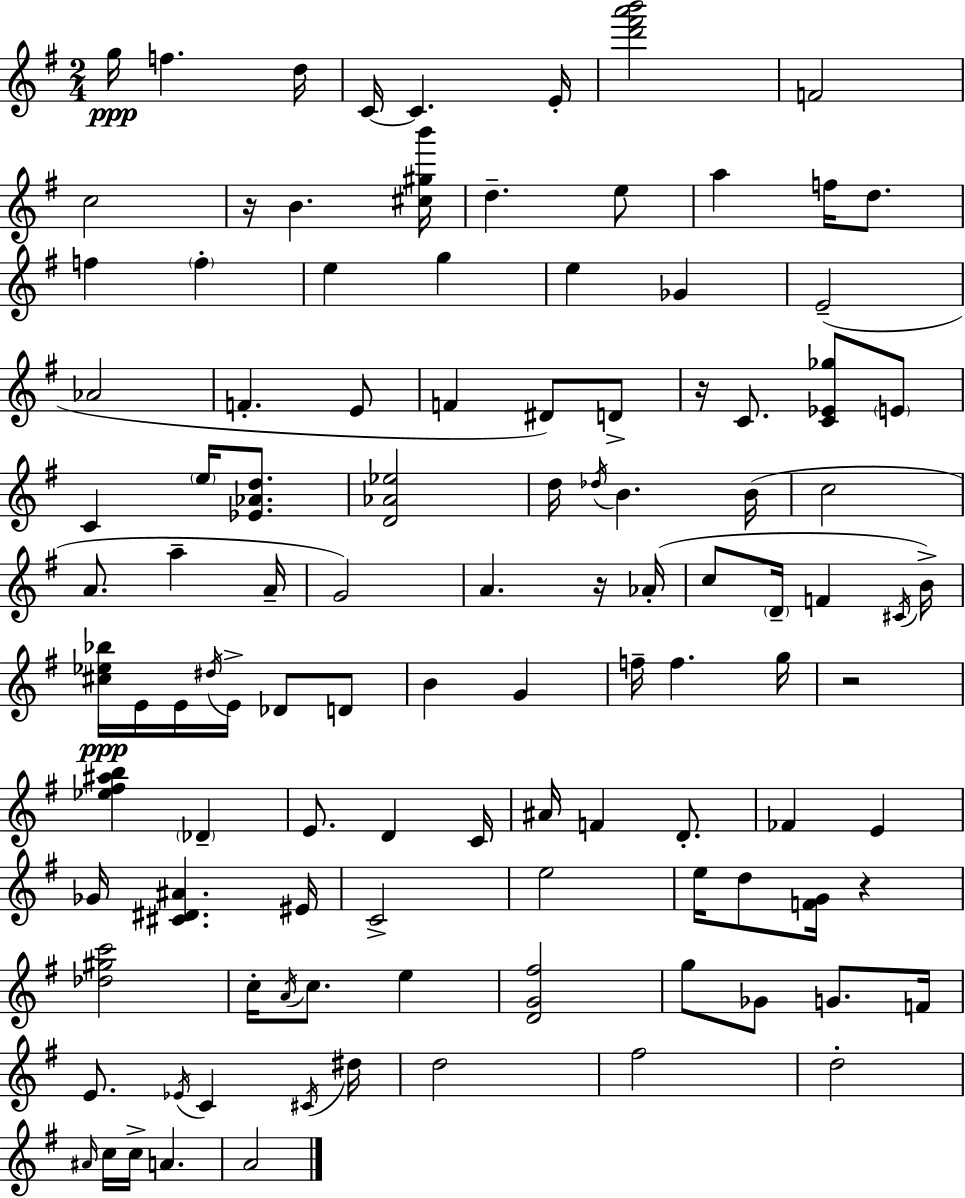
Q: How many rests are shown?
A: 5